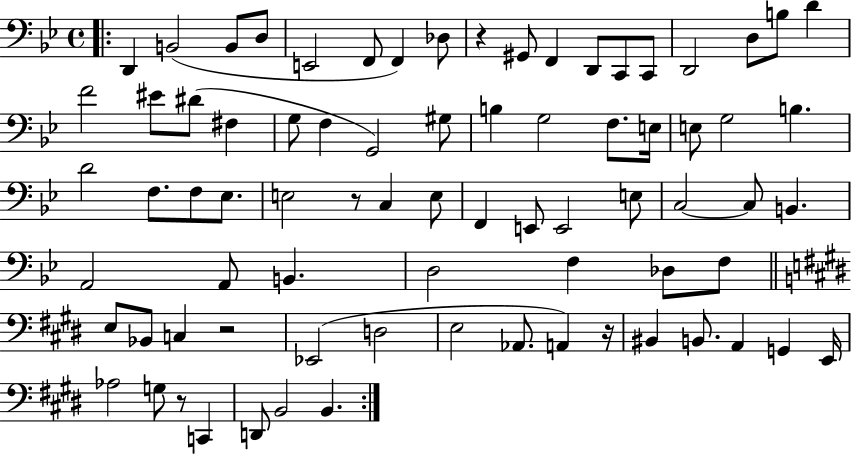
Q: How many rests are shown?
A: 5